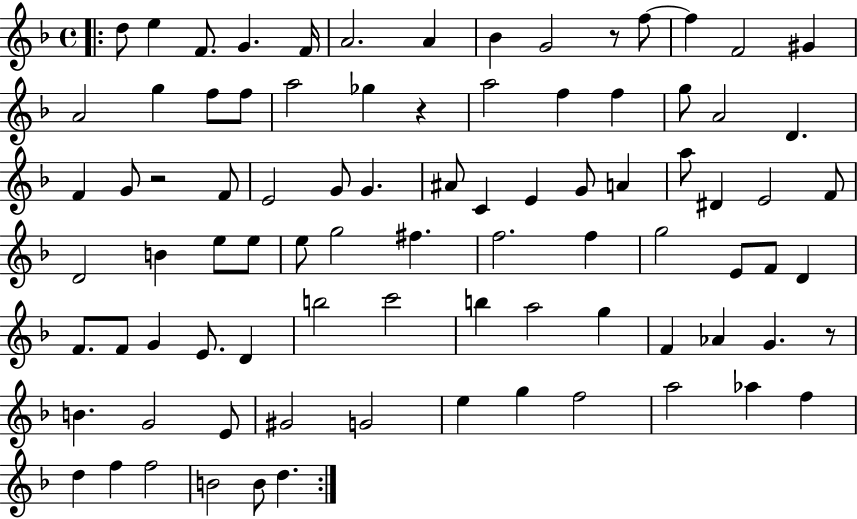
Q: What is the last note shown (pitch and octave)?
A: D5